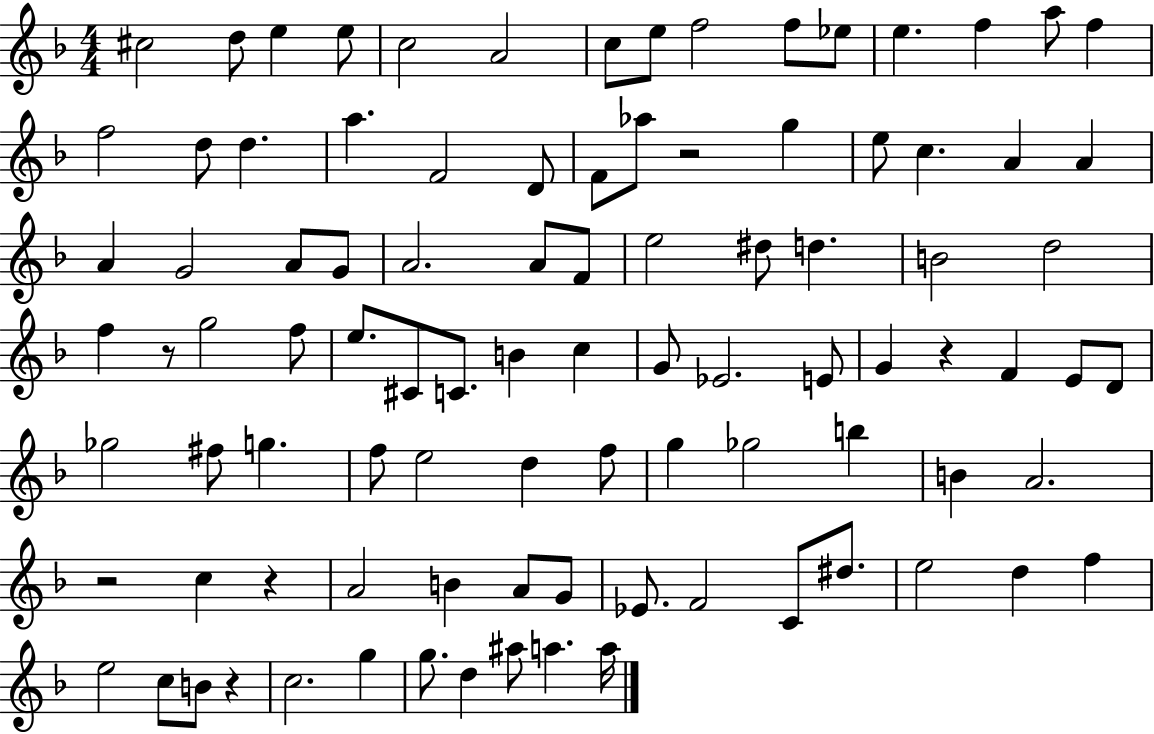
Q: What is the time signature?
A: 4/4